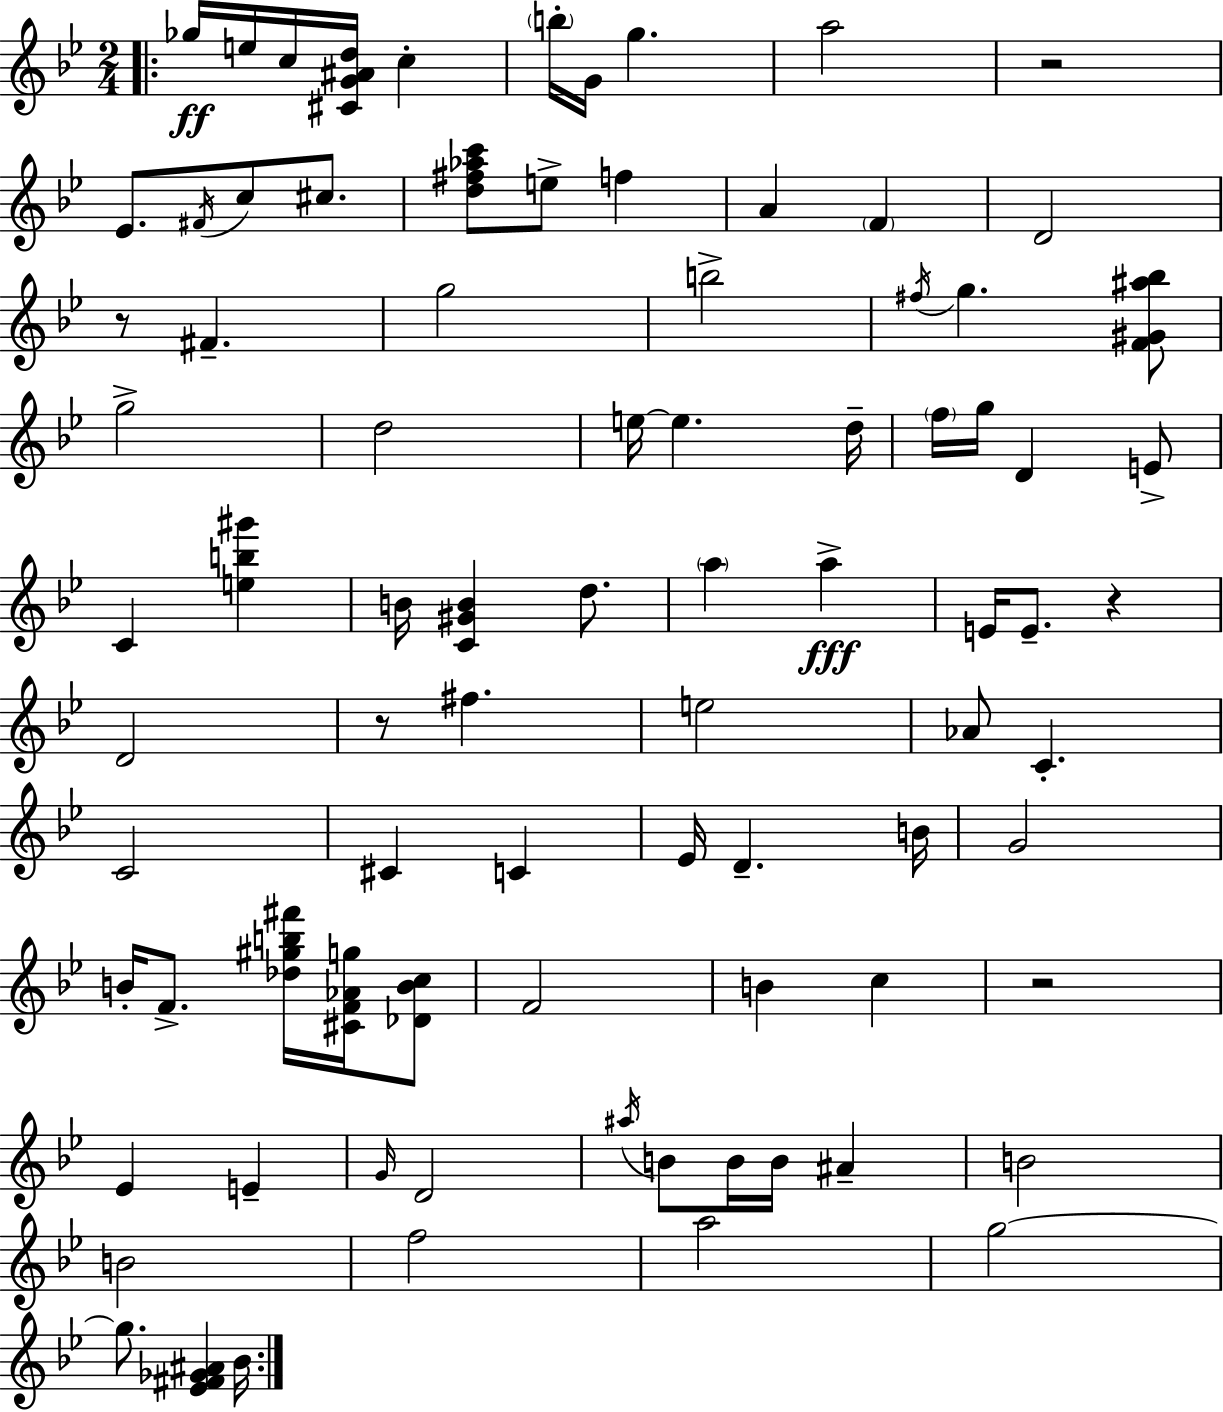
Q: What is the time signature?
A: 2/4